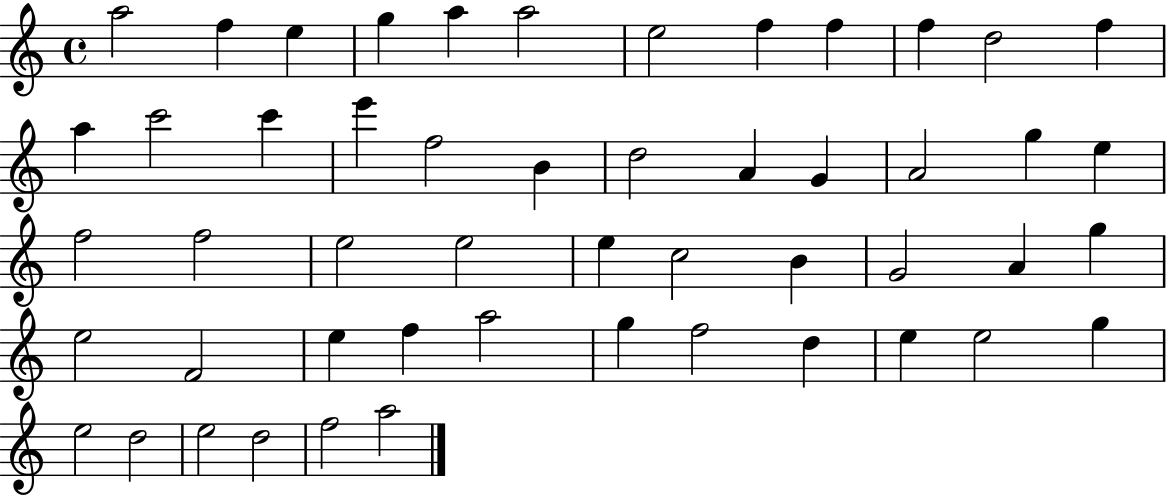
X:1
T:
M:C
L:1/8
K:C
a4 f2 e2 | g2 a2 a4 | e4 f2 f2 | f2 d4 f2 |
a2 c'4 c'2 | e'2 f4 B2 | d4 A2 G2 | A4 g2 e2 |
f4 f4 | e4 e4 | e2 c4 B2 | G4 A2 g2 |
e4 F4 | e2 f2 a4 | g2 f4 d2 | e2 e4 g2 |
e4 d4 | e4 d4 | f4 a4 |]